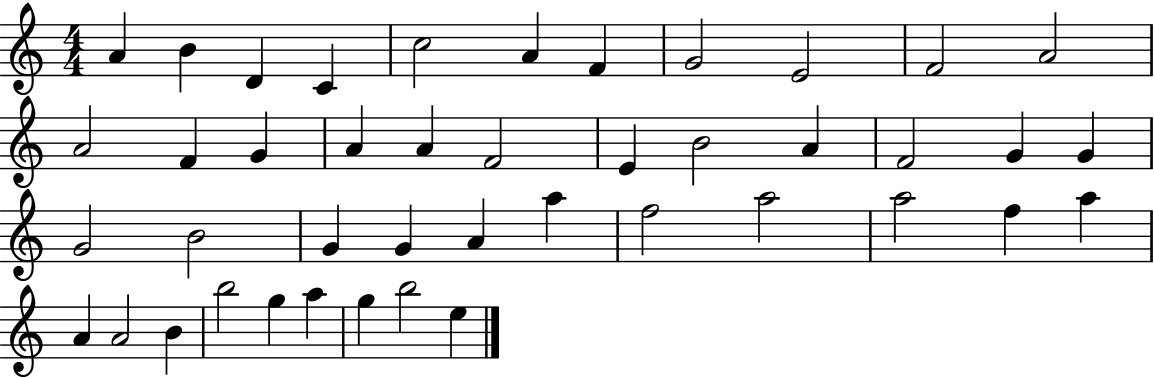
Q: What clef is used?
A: treble